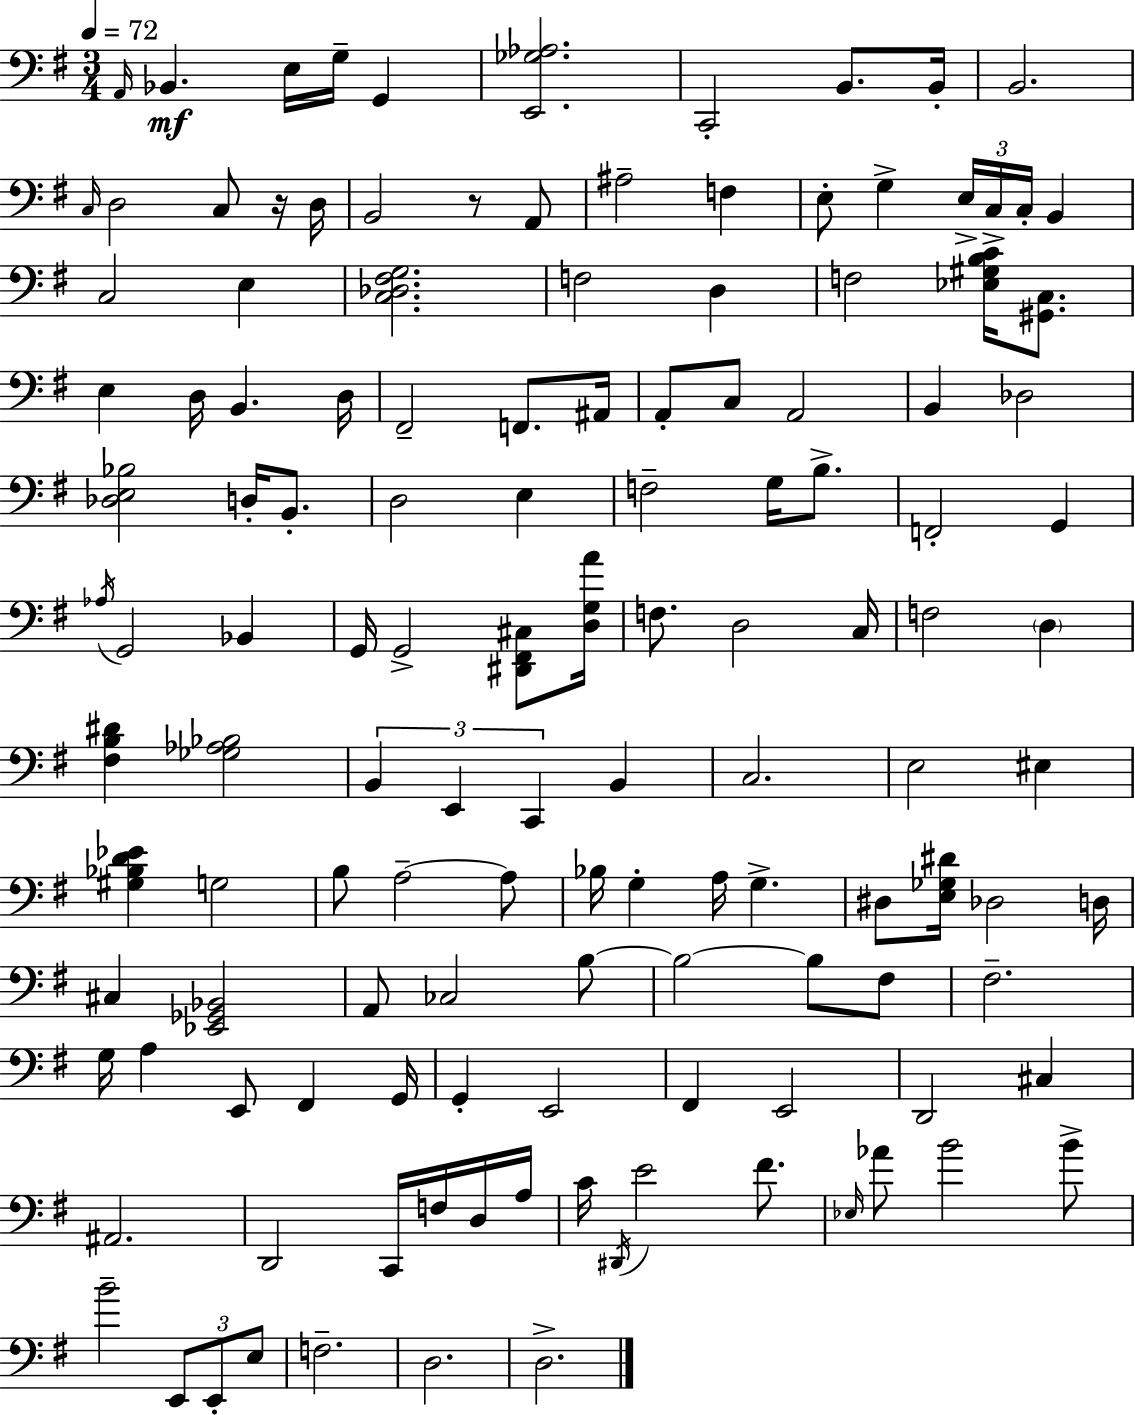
{A2/s} Bb2/q. E3/s G3/s G2/q [E2,Gb3,Ab3]/h. C2/h B2/e. B2/s B2/h. {C3/s} D3/h C3/e R/s D3/s B2/h R/e A2/e A#3/h F3/q E3/e G3/q 3(E3/s C3/s C3/s) B2/q C3/h E3/q [C3,Db3,F#3,G3]/h. F3/h D3/q F3/h [Eb3,G#3,B3,C4]/s [G#2,C3]/e. E3/q D3/s B2/q. D3/s F#2/h F2/e. A#2/s A2/e C3/e A2/h B2/q Db3/h [Db3,E3,Bb3]/h D3/s B2/e. D3/h E3/q F3/h G3/s B3/e. F2/h G2/q {Ab3/s} G2/h Bb2/q G2/s G2/h [D#2,F#2,C#3]/e [D3,G3,A4]/s F3/e. D3/h C3/s F3/h D3/q [F#3,B3,D#4]/q [Gb3,Ab3,Bb3]/h 3(B2/q E2/q C2/q) B2/q C3/h. E3/h E#3/q [G#3,Bb3,D4,Eb4]/q G3/h B3/e A3/h A3/e Bb3/s G3/q A3/s G3/q. D#3/e [E3,Gb3,D#4]/s Db3/h D3/s C#3/q [Eb2,Gb2,Bb2]/h A2/e Cb3/h B3/e B3/h B3/e F#3/e F#3/h. G3/s A3/q E2/e F#2/q G2/s G2/q E2/h F#2/q E2/h D2/h C#3/q A#2/h. D2/h C2/s F3/s D3/s A3/s C4/s {D#2/s} E4/h F#4/e. {Eb3/s} Ab4/e B4/h B4/e B4/h 3(E2/e E2/e E3/e) F3/h. D3/h. D3/h.